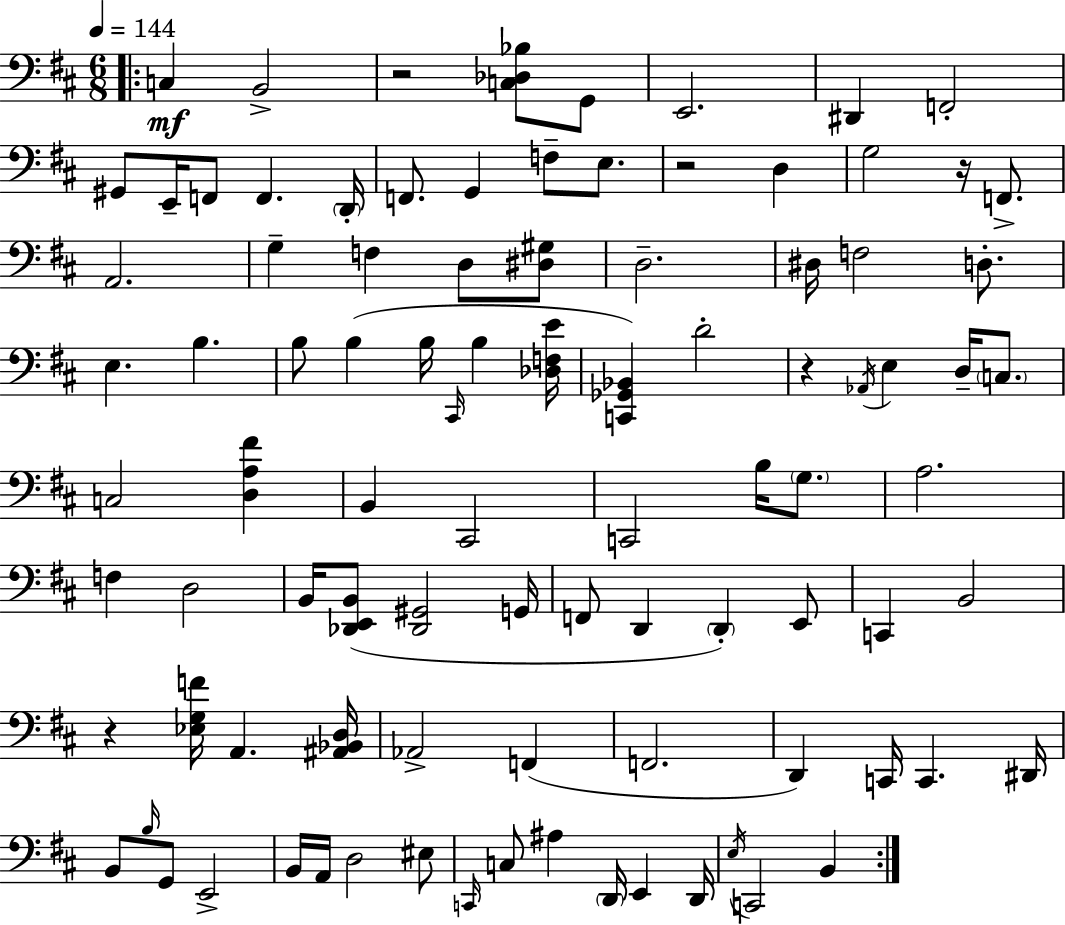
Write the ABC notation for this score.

X:1
T:
M:6/8
L:1/8
Q:1/4=144
K:D clef=bass
|: !mf!=C,2 !accent!B,,4 | z4 [=C,_D,_B,] G,, | E,,6 | ^D,,2 .=F,,4 |
^G,, !tenuto!E,,/2 =F,, =F,,3 .D,,/2 | =F,,3/2 G,,2 !tenuto!=F, E,3/2 | z4 D,2 | G,4 z/2 !accent!=F,,3/2 |
A,,6 | !tenuto!G,2 =F,2 D, [^D,^G,] | !tenuto!D,6 | ^D,/2 =F,4 .=D,3/2 |
E,3 B,3 | B, (B,2 B,/2 {C,,/2} B,2 [_D,=F,E]/2 | [=C,,_G,,_B,,]2) .D4 | z2 {/_A,,/2} E,2 !tenuto!D,/2 =C,3/2 |
=C,4 [D,A,F]2 | B,,2 C,,4 | =C,,4 B,/2 G,3/2 | A,6 |
=F,2 D,4 | B,,/2 ([_D,,E,,B,,] [_D,,^G,,]4 =G,,/2 | =F,, D,,2 .D,,2) E,, | =C,,2 B,,4 |
z2 [_E,G,=F]/2 A,,3 [^A,,_B,,D,]/2 | !accent!_A,,4 (=F,,2 | =F,,6 | D,,2) =C,,/2 =C,,3 ^D,,/2 |
B,, {B,/2} G,, !accent!E,,4 | B,,/2 A,,/2 D,4 ^E, | {=C,,/2} =C, ^A,2 D,,/2 E,,2 D,,/2 | {/E,/2} =C,,4 B,,2 :|